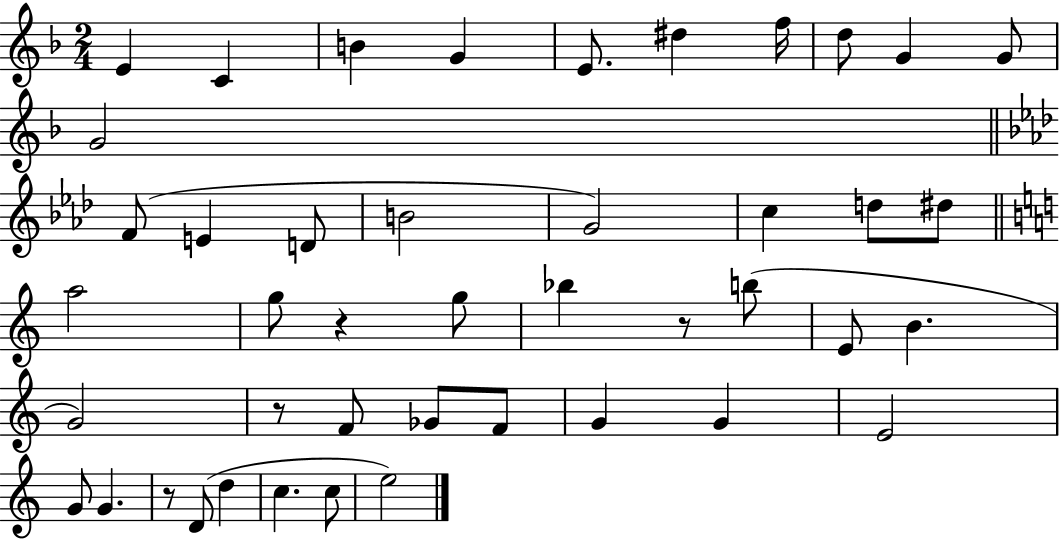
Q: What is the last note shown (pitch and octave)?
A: E5